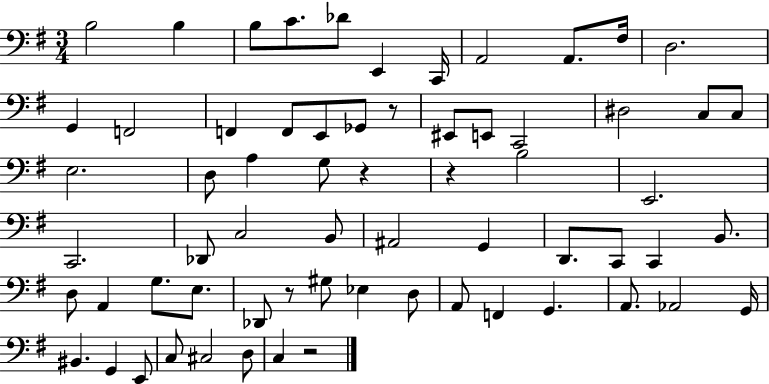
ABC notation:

X:1
T:
M:3/4
L:1/8
K:G clef=bass
B,4 B,2 | B, C3/2 _D E,,2 C,,/2 | A,,4 A,,3/2 F,/2 | D,6 |
G,,2 =F,,4 | =F,,2 =F,, E,, _G,, z | ^E,, =E,, C,,4 | ^D,4 C, C, |
E,6 | D, A,2 G, z2 | z2 B,4 | E,,6 |
C,,6 | _D,, C,4 B,, | ^A,,4 G,,2 | D,,3/2 C,, C,,2 B,,3/2 |
D, A,,2 G,3/2 E,3/2 | _D,, z ^G, _E,2 =D, | A,, =F,,2 G,,3 | A,,3/2 _A,,4 G,,/2 |
^B,,3 G,,2 E,, | C, ^C,4 D, | C,2 z4 |]